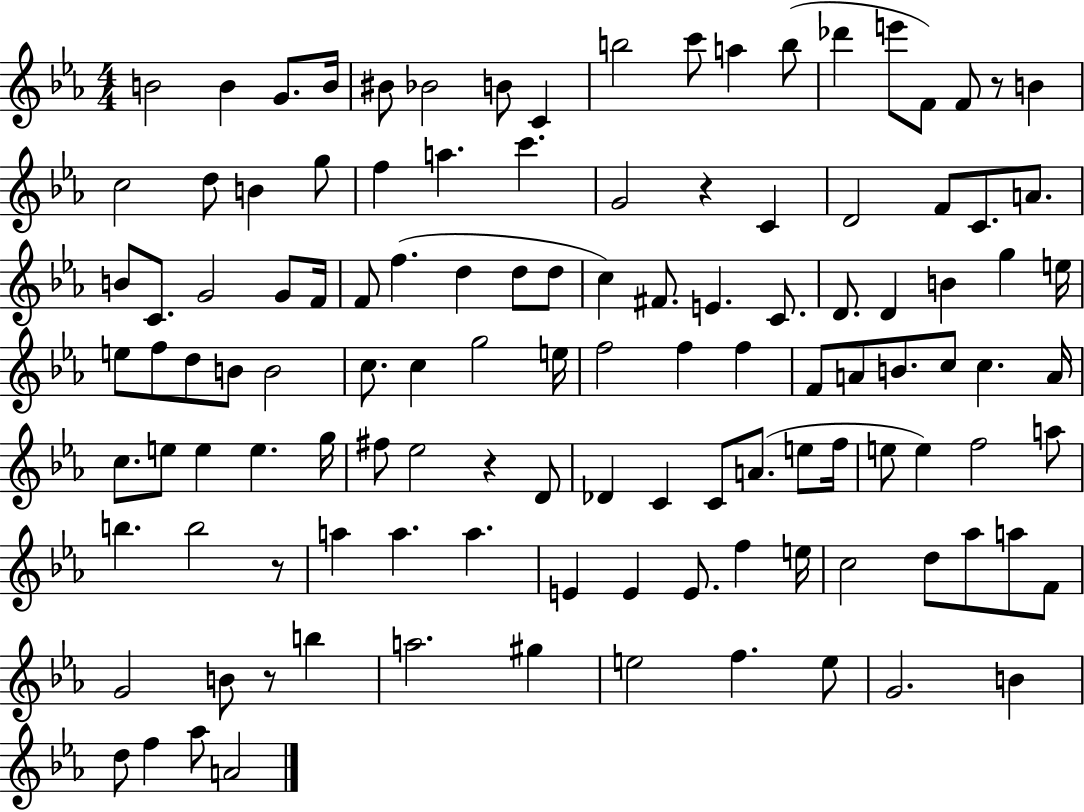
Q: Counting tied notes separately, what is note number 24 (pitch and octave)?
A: C6